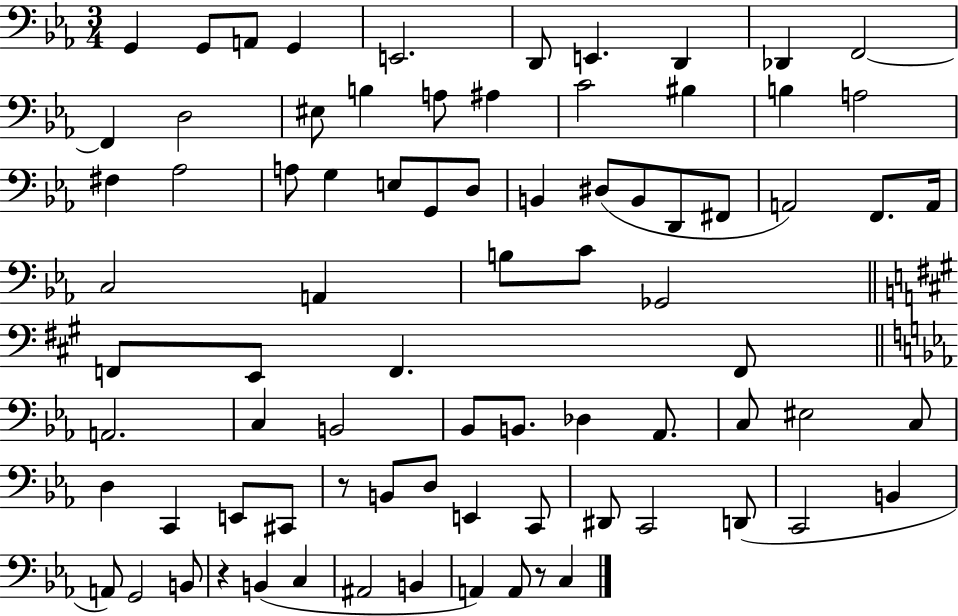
{
  \clef bass
  \numericTimeSignature
  \time 3/4
  \key ees \major
  g,4 g,8 a,8 g,4 | e,2. | d,8 e,4. d,4 | des,4 f,2~ | \break f,4 d2 | eis8 b4 a8 ais4 | c'2 bis4 | b4 a2 | \break fis4 aes2 | a8 g4 e8 g,8 d8 | b,4 dis8( b,8 d,8 fis,8 | a,2) f,8. a,16 | \break c2 a,4 | b8 c'8 ges,2 | \bar "||" \break \key a \major f,8 e,8 f,4. f,8 | \bar "||" \break \key c \minor a,2. | c4 b,2 | bes,8 b,8. des4 aes,8. | c8 eis2 c8 | \break d4 c,4 e,8 cis,8 | r8 b,8 d8 e,4 c,8 | dis,8 c,2 d,8( | c,2 b,4 | \break a,8) g,2 b,8 | r4 b,4( c4 | ais,2 b,4 | a,4) a,8 r8 c4 | \break \bar "|."
}